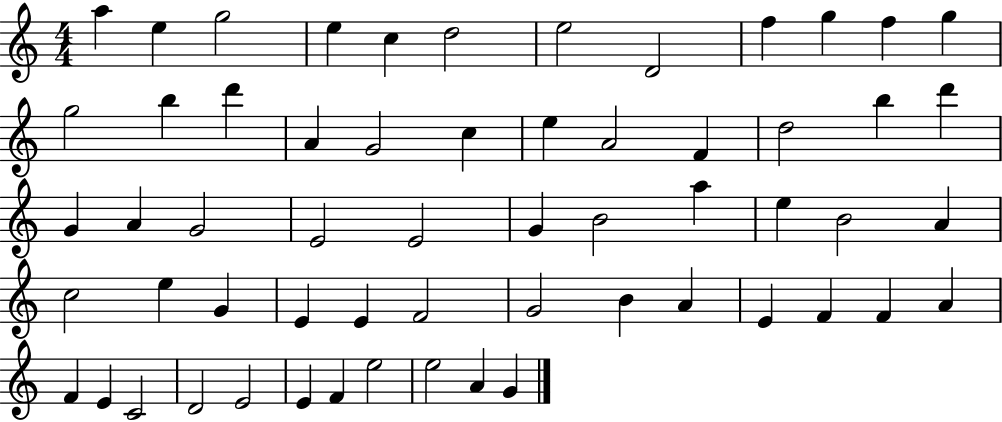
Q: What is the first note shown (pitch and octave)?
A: A5